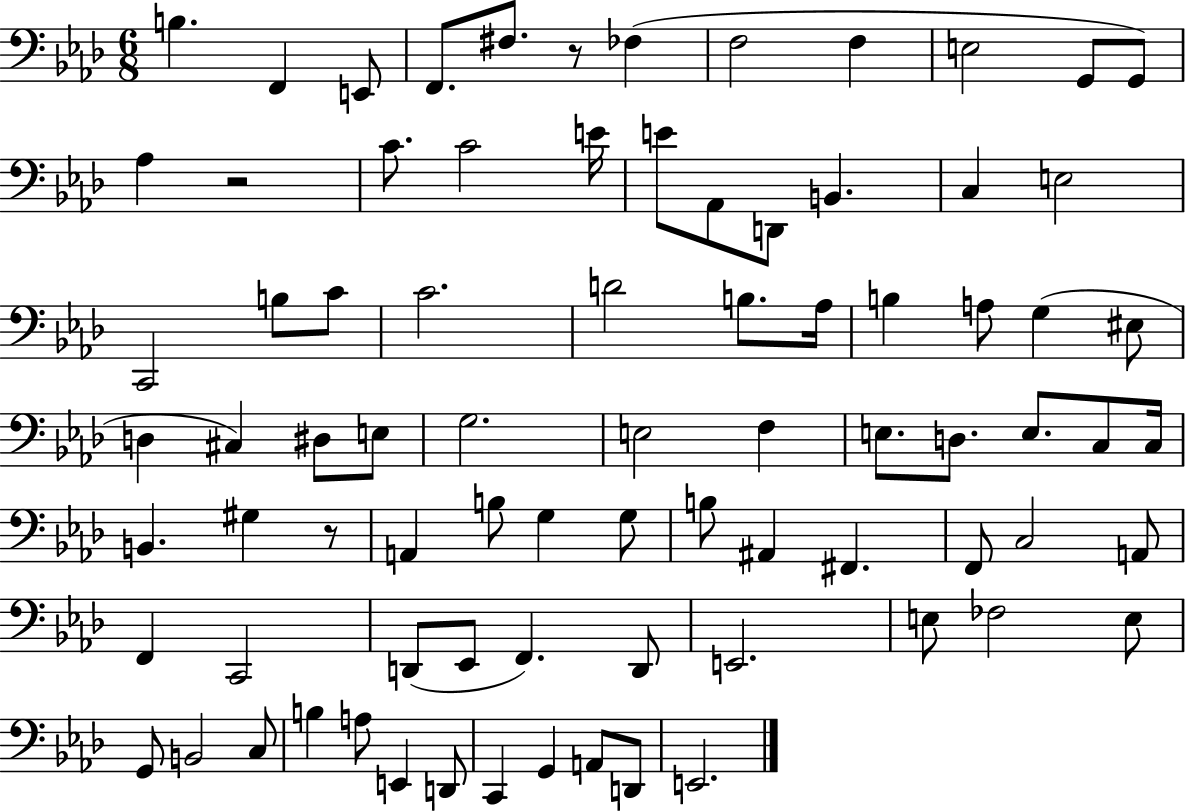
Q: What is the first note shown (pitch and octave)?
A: B3